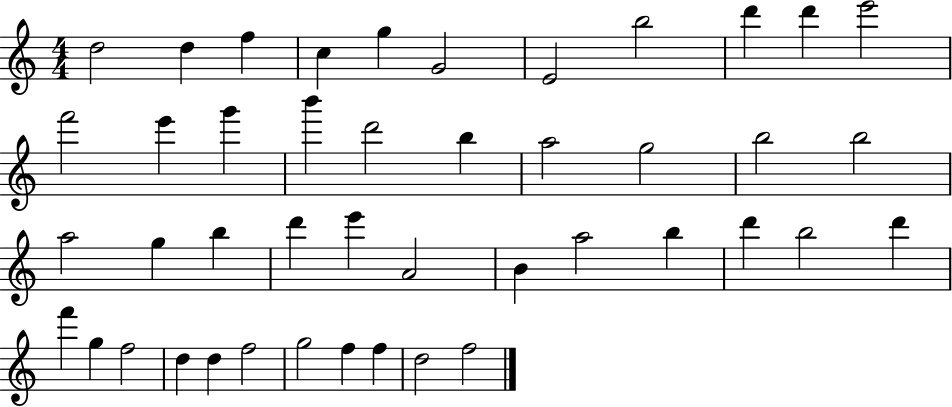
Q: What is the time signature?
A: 4/4